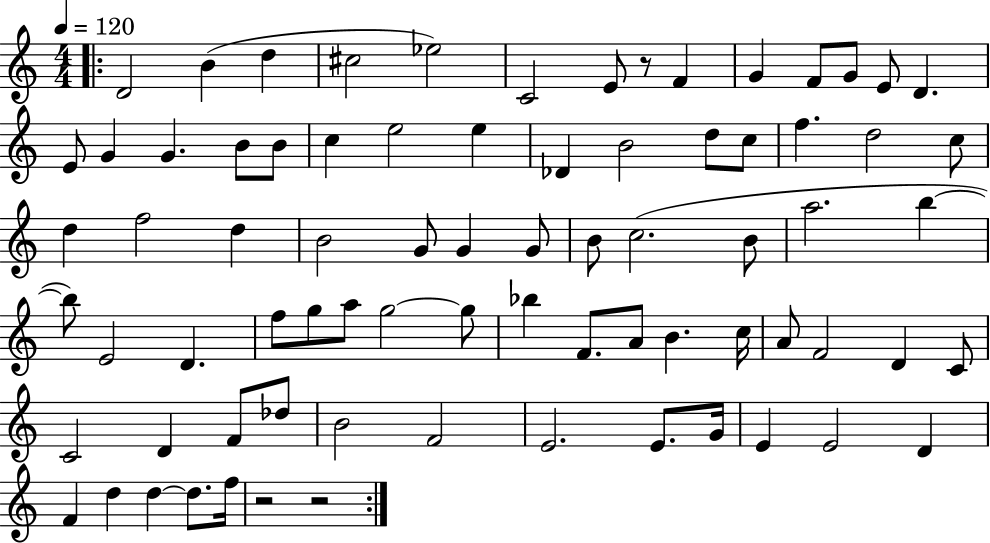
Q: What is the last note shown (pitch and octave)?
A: F5